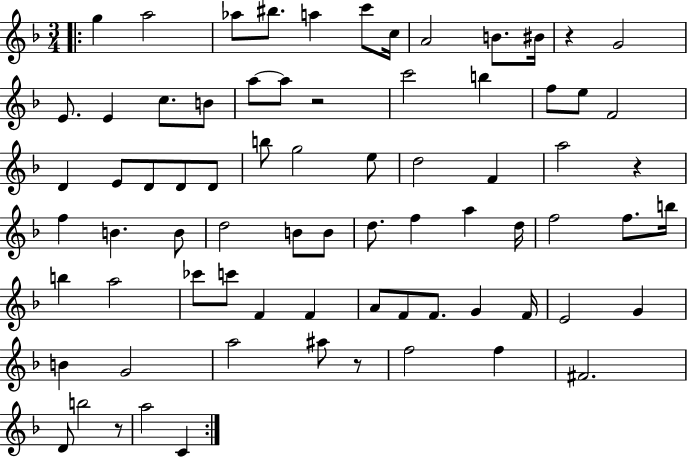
{
  \clef treble
  \numericTimeSignature
  \time 3/4
  \key f \major
  \repeat volta 2 { \bar ".|:" g''4 a''2 | aes''8 bis''8. a''4 c'''8 c''16 | a'2 b'8. bis'16 | r4 g'2 | \break e'8. e'4 c''8. b'8 | a''8~ a''8 r2 | c'''2 b''4 | f''8 e''8 f'2 | \break d'4 e'8 d'8 d'8 d'8 | b''8 g''2 e''8 | d''2 f'4 | a''2 r4 | \break f''4 b'4. b'8 | d''2 b'8 b'8 | d''8. f''4 a''4 d''16 | f''2 f''8. b''16 | \break b''4 a''2 | ces'''8 c'''8 f'4 f'4 | a'8 f'8 f'8. g'4 f'16 | e'2 g'4 | \break b'4 g'2 | a''2 ais''8 r8 | f''2 f''4 | fis'2. | \break d'8 b''2 r8 | a''2 c'4 | }
}